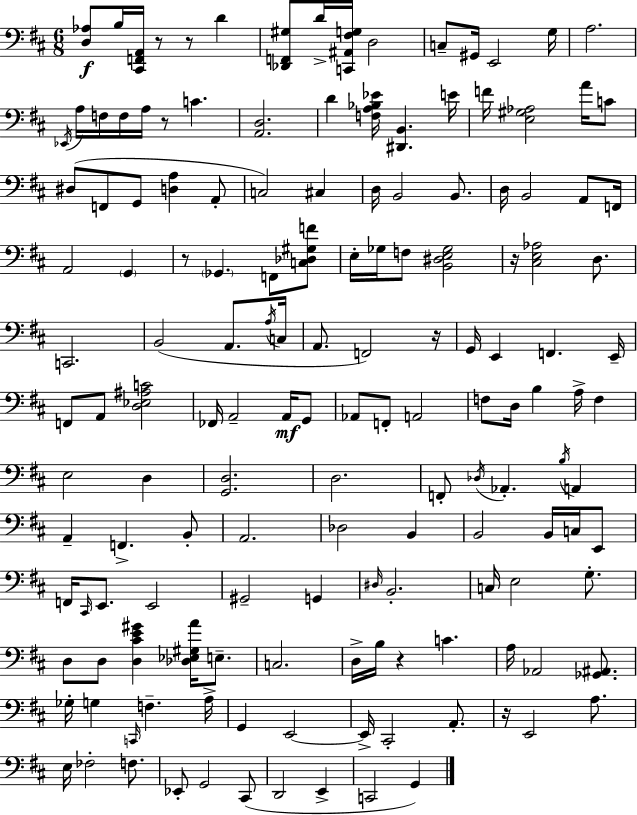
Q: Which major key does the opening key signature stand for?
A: D major